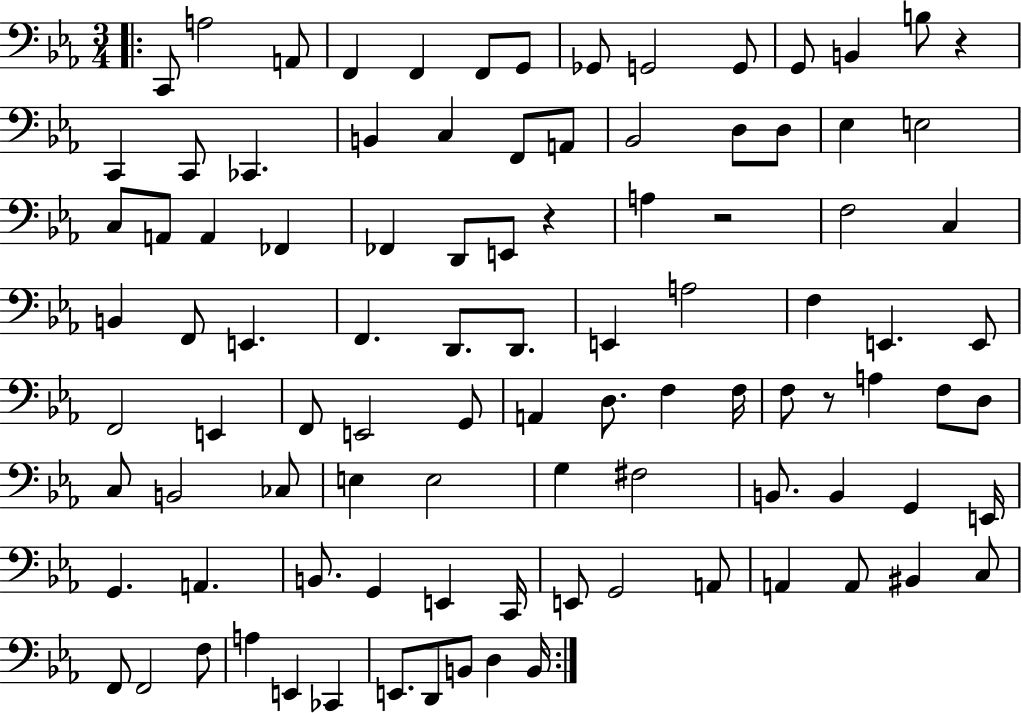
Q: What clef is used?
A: bass